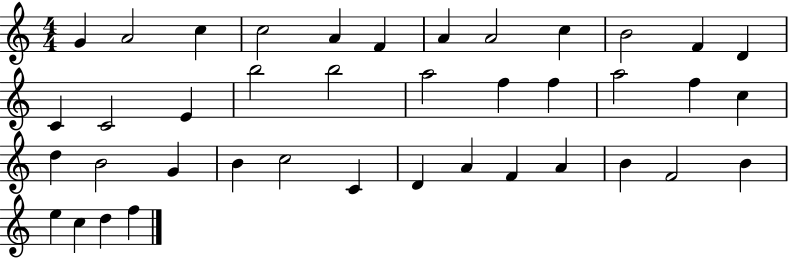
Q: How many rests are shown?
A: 0